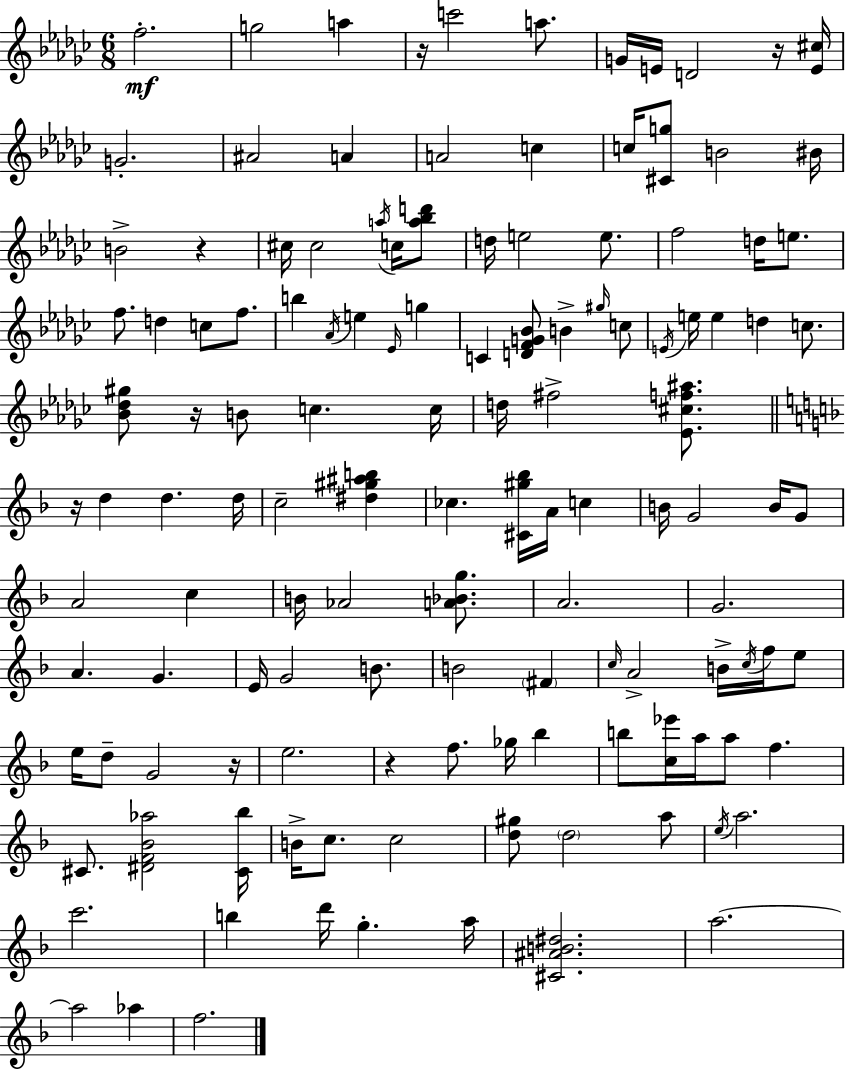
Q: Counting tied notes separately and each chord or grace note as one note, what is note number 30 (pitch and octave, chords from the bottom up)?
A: E5